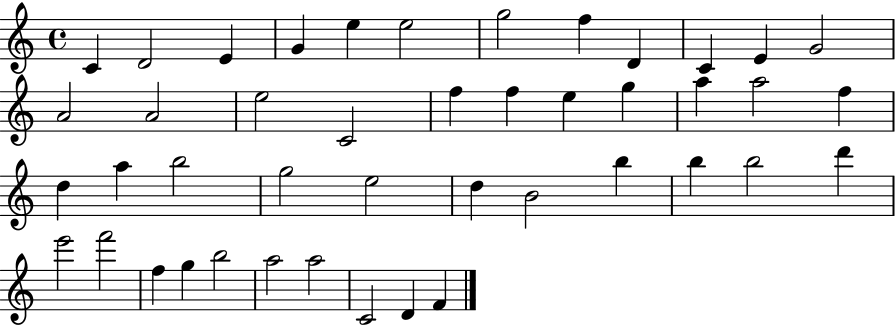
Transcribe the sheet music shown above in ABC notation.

X:1
T:
M:C
L:1/8
K:C
C2 D4 E2 | G2 e2 e4 | g4 f2 D2 | C2 E2 G4 |
A4 A4 | e4 C4 | f2 f2 e2 g2 | a2 a4 f2 |
d2 a2 b4 | g4 e4 | d2 B4 b2 | b2 b4 d'2 |
e'4 f'4 | f2 g2 b4 | a4 a4 | C4 D2 F2 |]